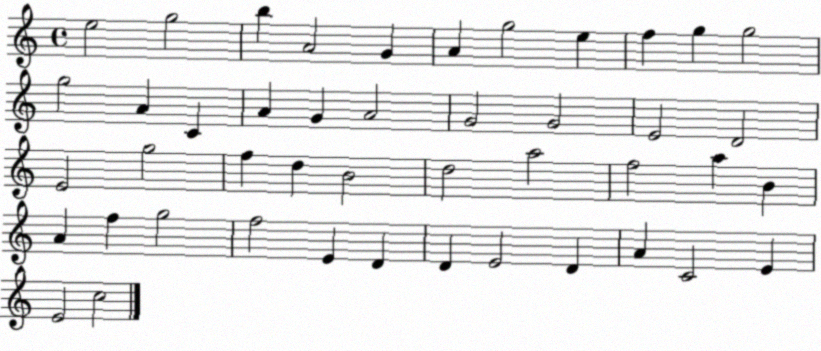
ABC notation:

X:1
T:
M:C
L:1/8
K:C
e4 g4 | b2 A4 G2 | A2 g4 e2 | f2 g2 g4 |
g4 A2 C2 | A2 G2 A4 | G4 G4 | E4 D4 |
E4 g4 | f2 d2 B4 | d4 a4 | f4 a2 B2 |
A2 f2 g4 | f4 E2 D2 | D2 E4 D2 | A2 C4 E2 |
E4 c4 |]